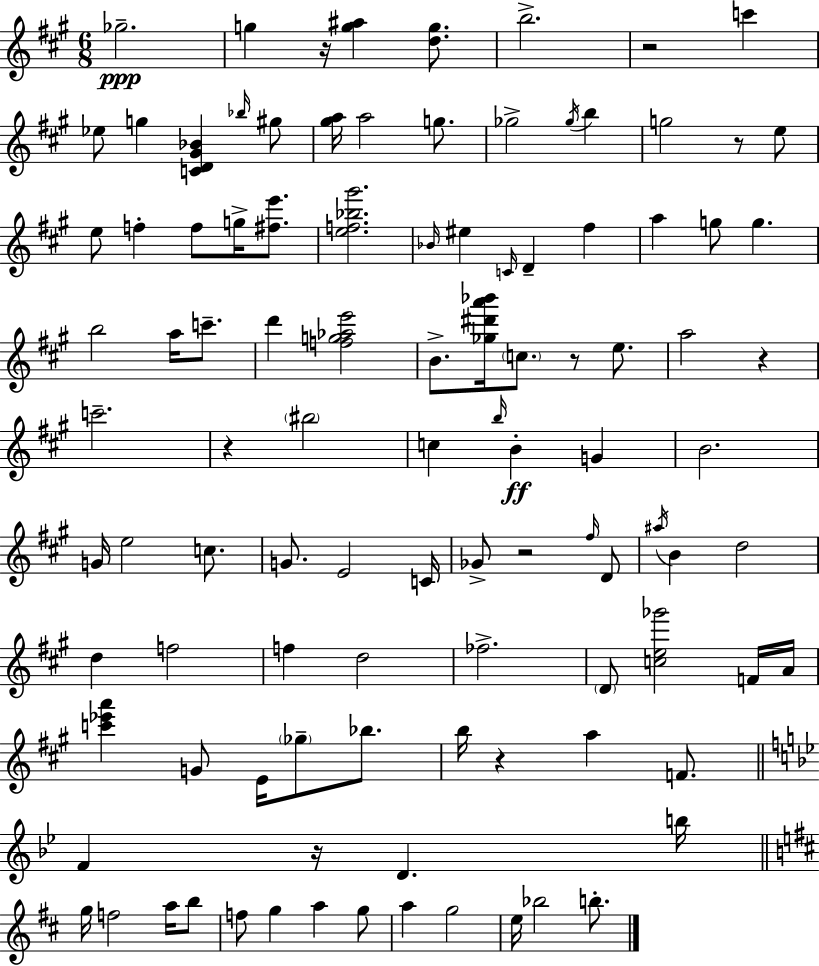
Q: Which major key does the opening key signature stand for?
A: A major